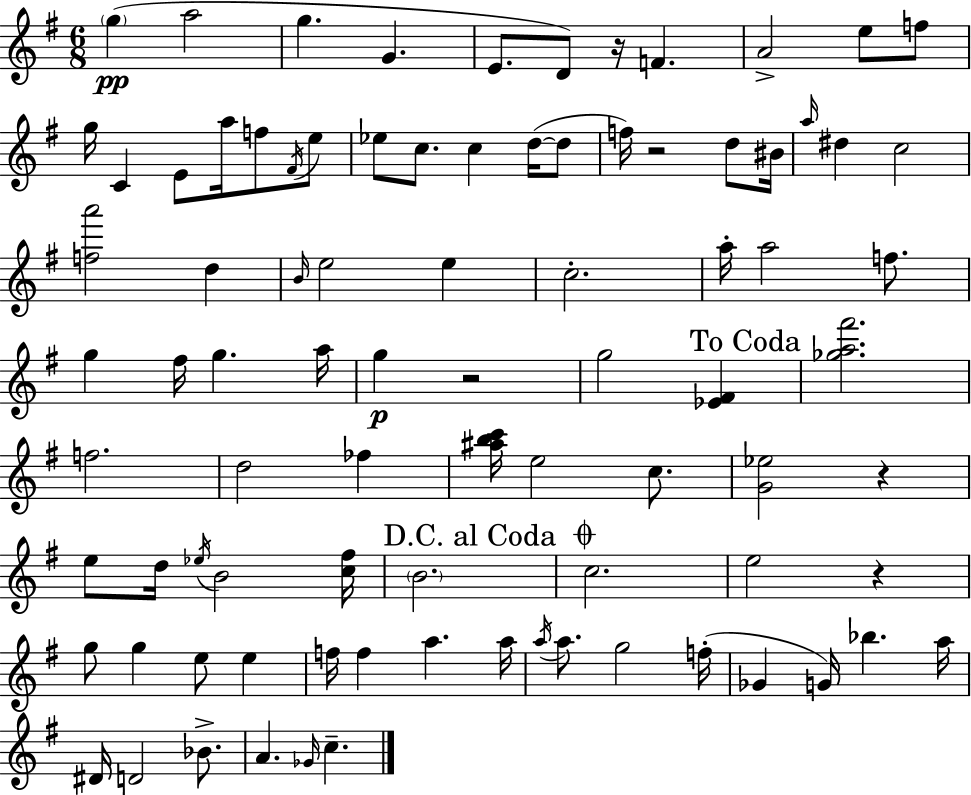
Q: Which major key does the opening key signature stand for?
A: G major